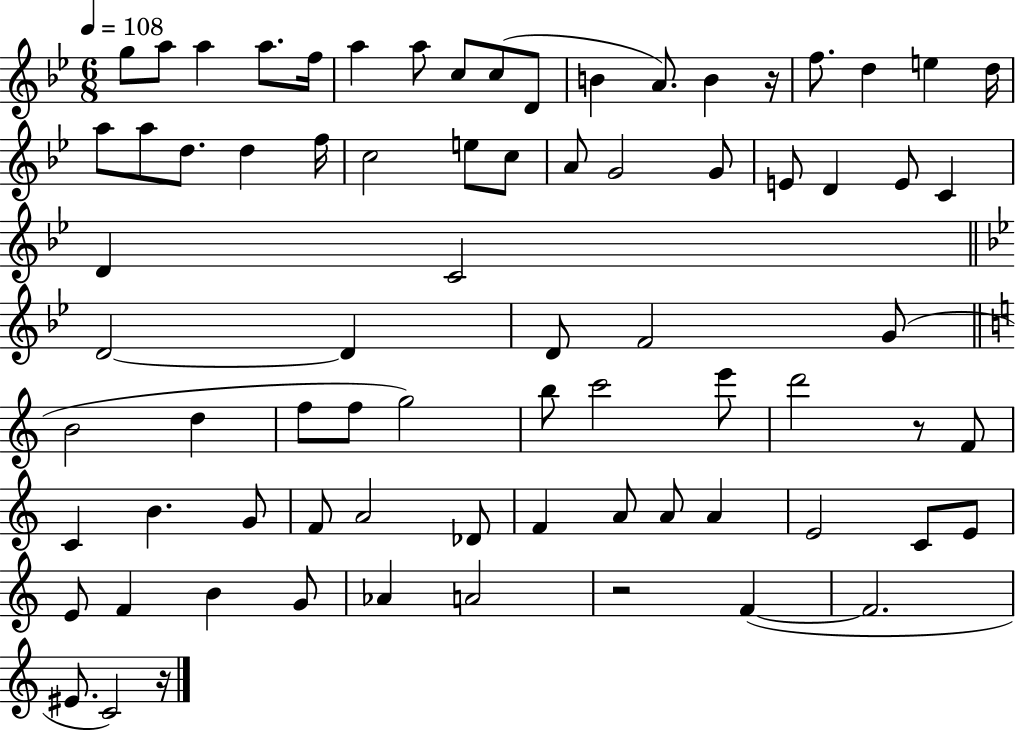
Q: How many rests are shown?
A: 4